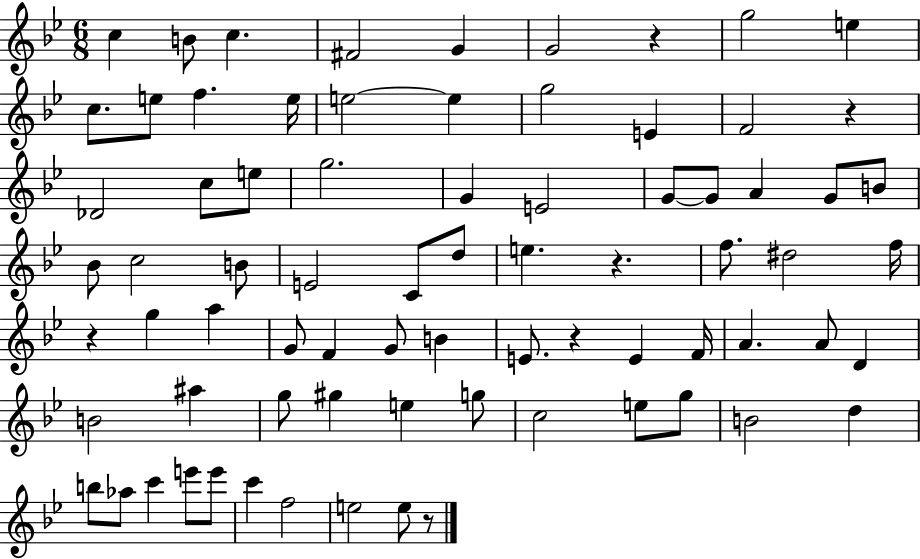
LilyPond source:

{
  \clef treble
  \numericTimeSignature
  \time 6/8
  \key bes \major
  c''4 b'8 c''4. | fis'2 g'4 | g'2 r4 | g''2 e''4 | \break c''8. e''8 f''4. e''16 | e''2~ e''4 | g''2 e'4 | f'2 r4 | \break des'2 c''8 e''8 | g''2. | g'4 e'2 | g'8~ g'8 a'4 g'8 b'8 | \break bes'8 c''2 b'8 | e'2 c'8 d''8 | e''4. r4. | f''8. dis''2 f''16 | \break r4 g''4 a''4 | g'8 f'4 g'8 b'4 | e'8. r4 e'4 f'16 | a'4. a'8 d'4 | \break b'2 ais''4 | g''8 gis''4 e''4 g''8 | c''2 e''8 g''8 | b'2 d''4 | \break b''8 aes''8 c'''4 e'''8 e'''8 | c'''4 f''2 | e''2 e''8 r8 | \bar "|."
}